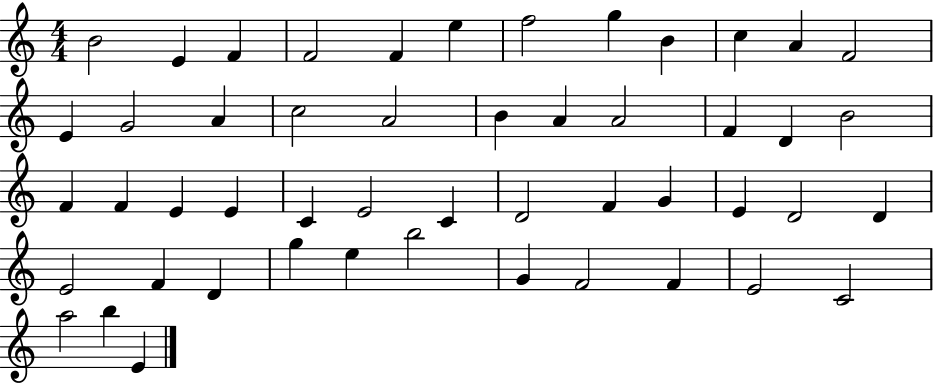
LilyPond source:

{
  \clef treble
  \numericTimeSignature
  \time 4/4
  \key c \major
  b'2 e'4 f'4 | f'2 f'4 e''4 | f''2 g''4 b'4 | c''4 a'4 f'2 | \break e'4 g'2 a'4 | c''2 a'2 | b'4 a'4 a'2 | f'4 d'4 b'2 | \break f'4 f'4 e'4 e'4 | c'4 e'2 c'4 | d'2 f'4 g'4 | e'4 d'2 d'4 | \break e'2 f'4 d'4 | g''4 e''4 b''2 | g'4 f'2 f'4 | e'2 c'2 | \break a''2 b''4 e'4 | \bar "|."
}